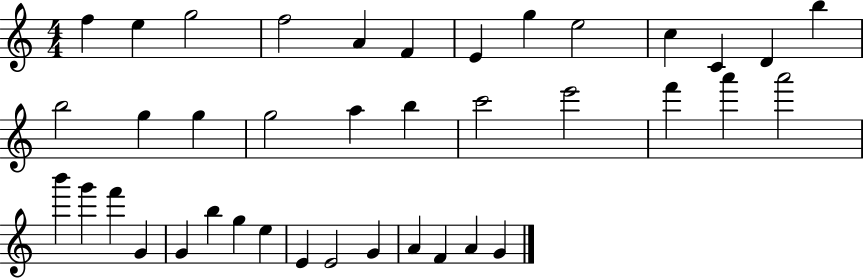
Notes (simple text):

F5/q E5/q G5/h F5/h A4/q F4/q E4/q G5/q E5/h C5/q C4/q D4/q B5/q B5/h G5/q G5/q G5/h A5/q B5/q C6/h E6/h F6/q A6/q A6/h B6/q G6/q F6/q G4/q G4/q B5/q G5/q E5/q E4/q E4/h G4/q A4/q F4/q A4/q G4/q